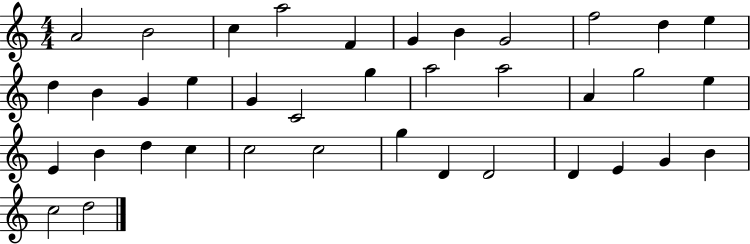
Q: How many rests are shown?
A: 0